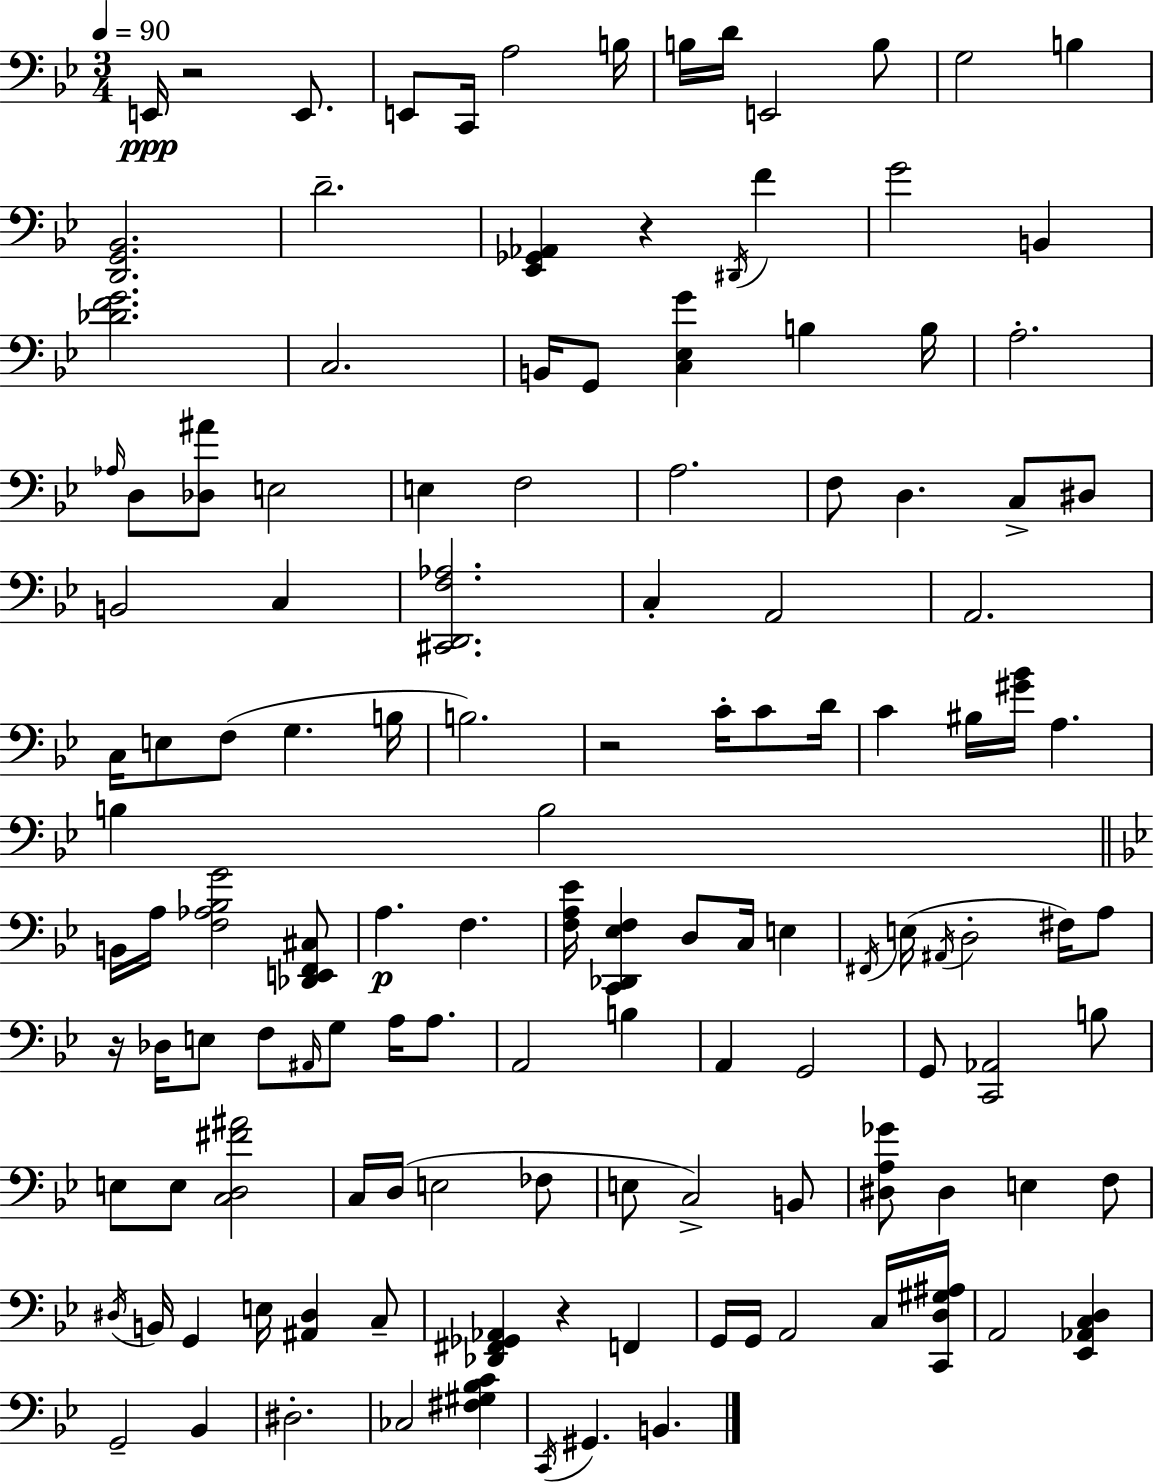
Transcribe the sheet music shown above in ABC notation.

X:1
T:
M:3/4
L:1/8
Q:1/4=90
K:Bb clef=bass
!ppp!=E,,/2 z4 =E,,3/2 | =E,, C,,/2 A,4 =B,/2 | =B,/2 D/2 =E,,4 =B, | G,4 =B,2 |
[D,,G,,B,,]6 | !tenuto!D6 | [E,,_G,,_A,,]2 z2 {/^D,,/2} F2 | G4 =B,,2 |
[_DFG]6 | C,6 | =B,,/2 G,, [C,E,G]2 =B,2 =B,/2 | .A,6 |
{_A,/2} D, [_D,^A] =E,4 | =E,2 F,4 | A,6 | F, D,3 !accent!C, ^D, |
=B,,4 C,2 | [^C,,D,,F,_A,]6 | .C,2 A,,4 | A,,6 |
C,/2 =E, (F, G,3 =B,/2 | =B,6) | z4 .C/2 C D/2 | C2 ^B,/2 [^G_B]/2 A,3 |
=B,2 =B,4 ||
K:Bb clef=bass
=B,,/2 A,/2 [F,_A,_B,G]4 [_D,,=E,,F,,^C,] | !p!A,3 F,3 | [F,A,E]/2 [C,,_D,,E,F,]2 =D, C,/2 =E,2 | {/^F,,/2} (=E,/2 {/^A,,/2} .D,4 ^F,/2) =A, |
z/2 _D,/2 =E, F, {^A,,/2} G, =A,/2 =A,3/2 | A,,4 =B,2 | A,,2 G,,4 | G,, [C,,_A,,]4 =B, |
=E, =E, [C,D,^F^A]4 | C,/2 (D,/2 =E,4 _F, | =E, !accent!C,4) =B,, | [^D,A,_G] ^D,2 =E,2 F, |
{/^D,/2} =B,,/2 G,,2 =E,/2 [^A,,^D,]2 !tenuto!C, | [_D,,^F,,_G,,_A,,]2 z2 =F,,2 | G,,/2 G,,/2 A,,4 C,/2 [C,,D,^G,^A,]/2 | A,,4 [E,,_A,,C,D,]2 |
!tenuto!G,,4 B,,2 | .^D,6 | _C,4 [^F,^G,B,=C]2 | {/C,,/2} ^G,,3 =B,,3 |]